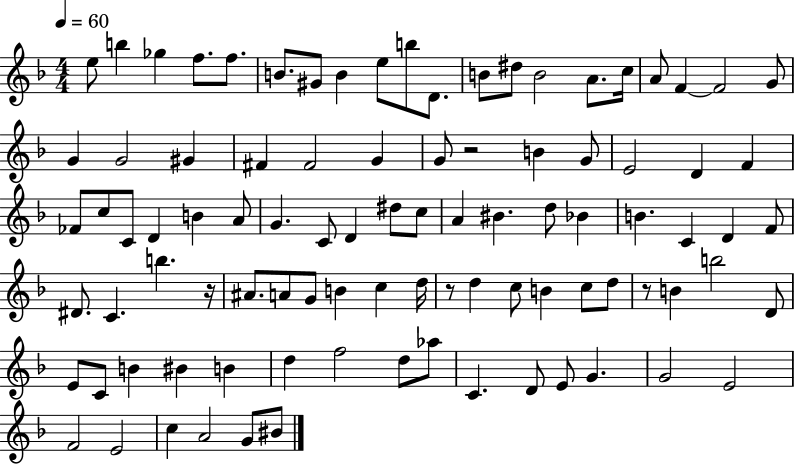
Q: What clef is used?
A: treble